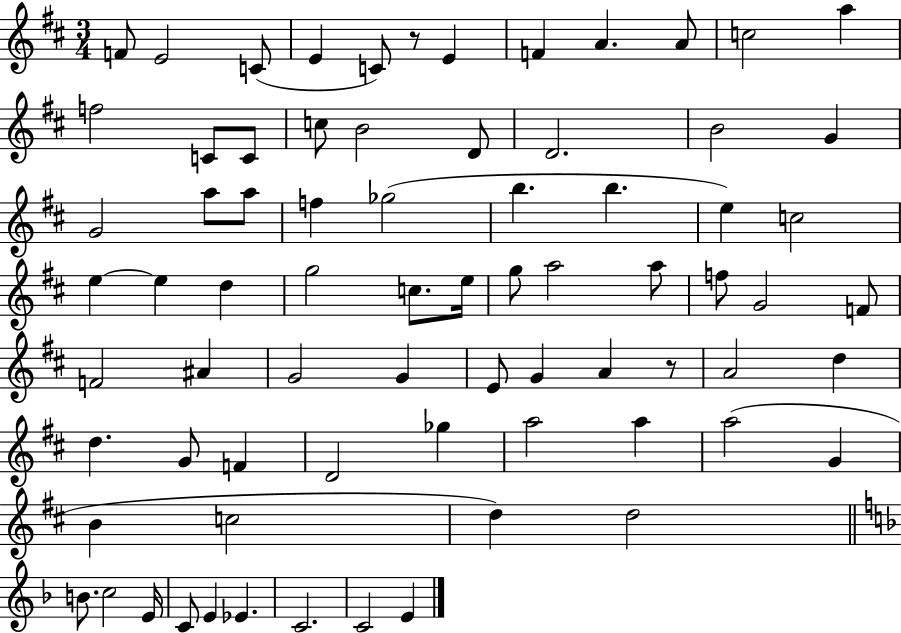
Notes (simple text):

F4/e E4/h C4/e E4/q C4/e R/e E4/q F4/q A4/q. A4/e C5/h A5/q F5/h C4/e C4/e C5/e B4/h D4/e D4/h. B4/h G4/q G4/h A5/e A5/e F5/q Gb5/h B5/q. B5/q. E5/q C5/h E5/q E5/q D5/q G5/h C5/e. E5/s G5/e A5/h A5/e F5/e G4/h F4/e F4/h A#4/q G4/h G4/q E4/e G4/q A4/q R/e A4/h D5/q D5/q. G4/e F4/q D4/h Gb5/q A5/h A5/q A5/h G4/q B4/q C5/h D5/q D5/h B4/e. C5/h E4/s C4/e E4/q Eb4/q. C4/h. C4/h E4/q